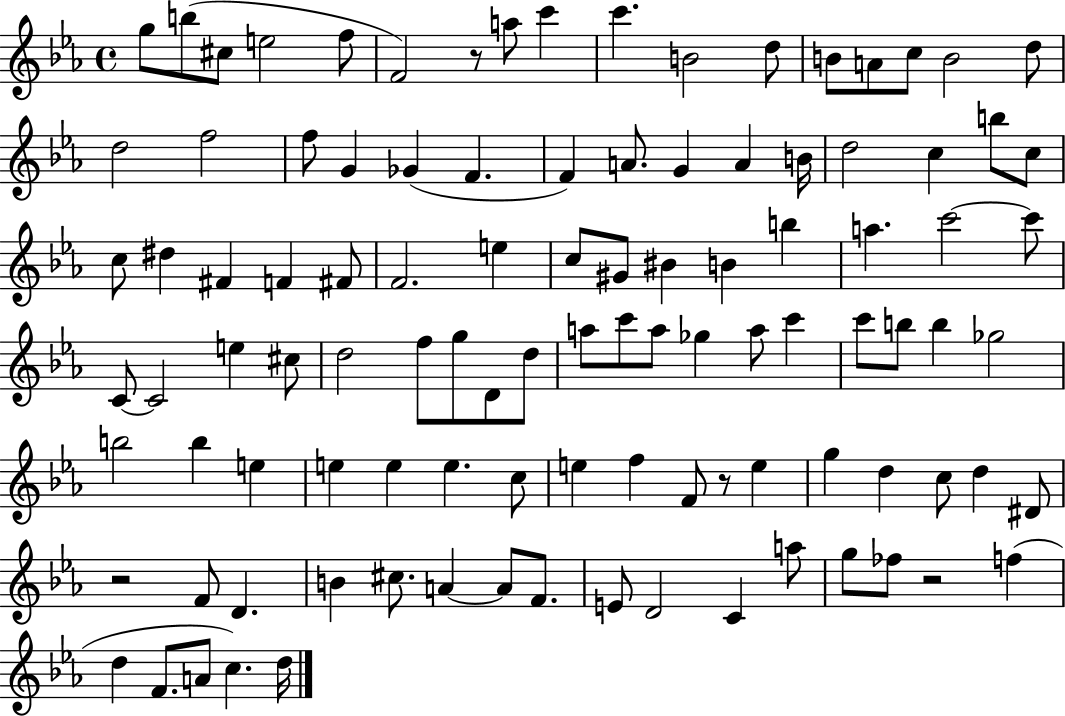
G5/e B5/e C#5/e E5/h F5/e F4/h R/e A5/e C6/q C6/q. B4/h D5/e B4/e A4/e C5/e B4/h D5/e D5/h F5/h F5/e G4/q Gb4/q F4/q. F4/q A4/e. G4/q A4/q B4/s D5/h C5/q B5/e C5/e C5/e D#5/q F#4/q F4/q F#4/e F4/h. E5/q C5/e G#4/e B#4/q B4/q B5/q A5/q. C6/h C6/e C4/e C4/h E5/q C#5/e D5/h F5/e G5/e D4/e D5/e A5/e C6/e A5/e Gb5/q A5/e C6/q C6/e B5/e B5/q Gb5/h B5/h B5/q E5/q E5/q E5/q E5/q. C5/e E5/q F5/q F4/e R/e E5/q G5/q D5/q C5/e D5/q D#4/e R/h F4/e D4/q. B4/q C#5/e. A4/q A4/e F4/e. E4/e D4/h C4/q A5/e G5/e Fb5/e R/h F5/q D5/q F4/e. A4/e C5/q. D5/s